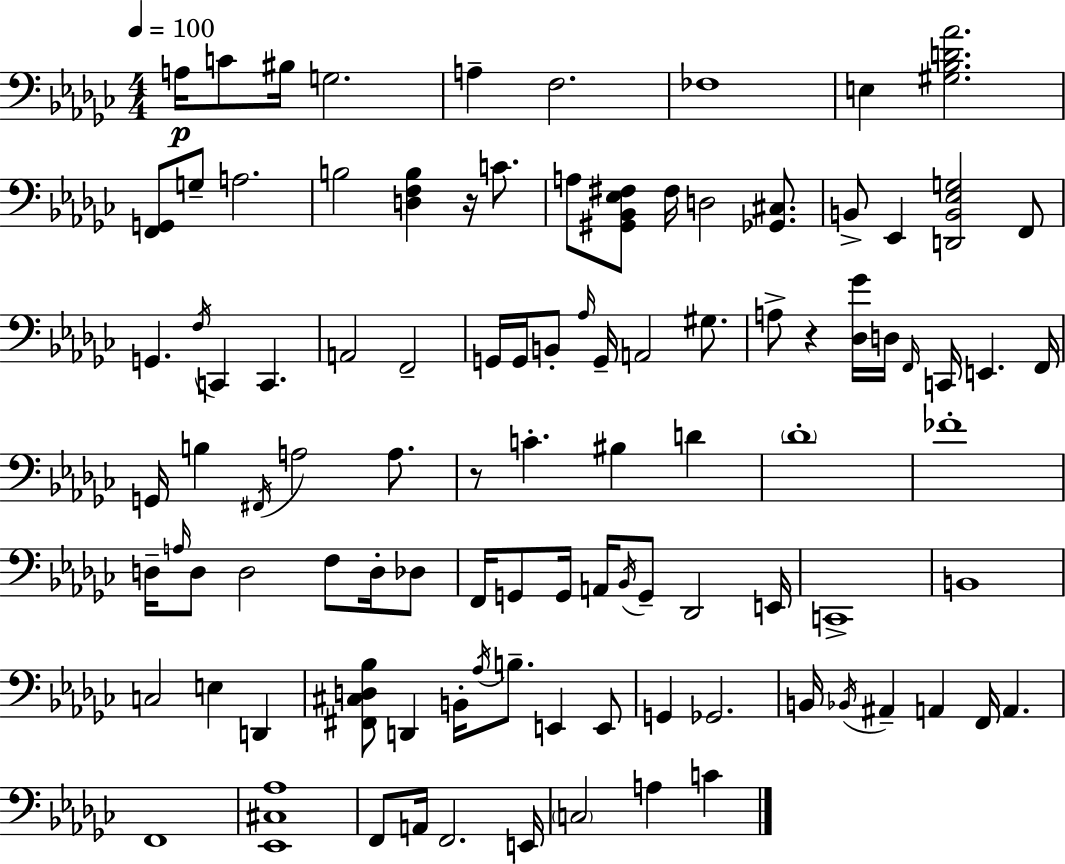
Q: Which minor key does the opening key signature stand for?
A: Eb minor